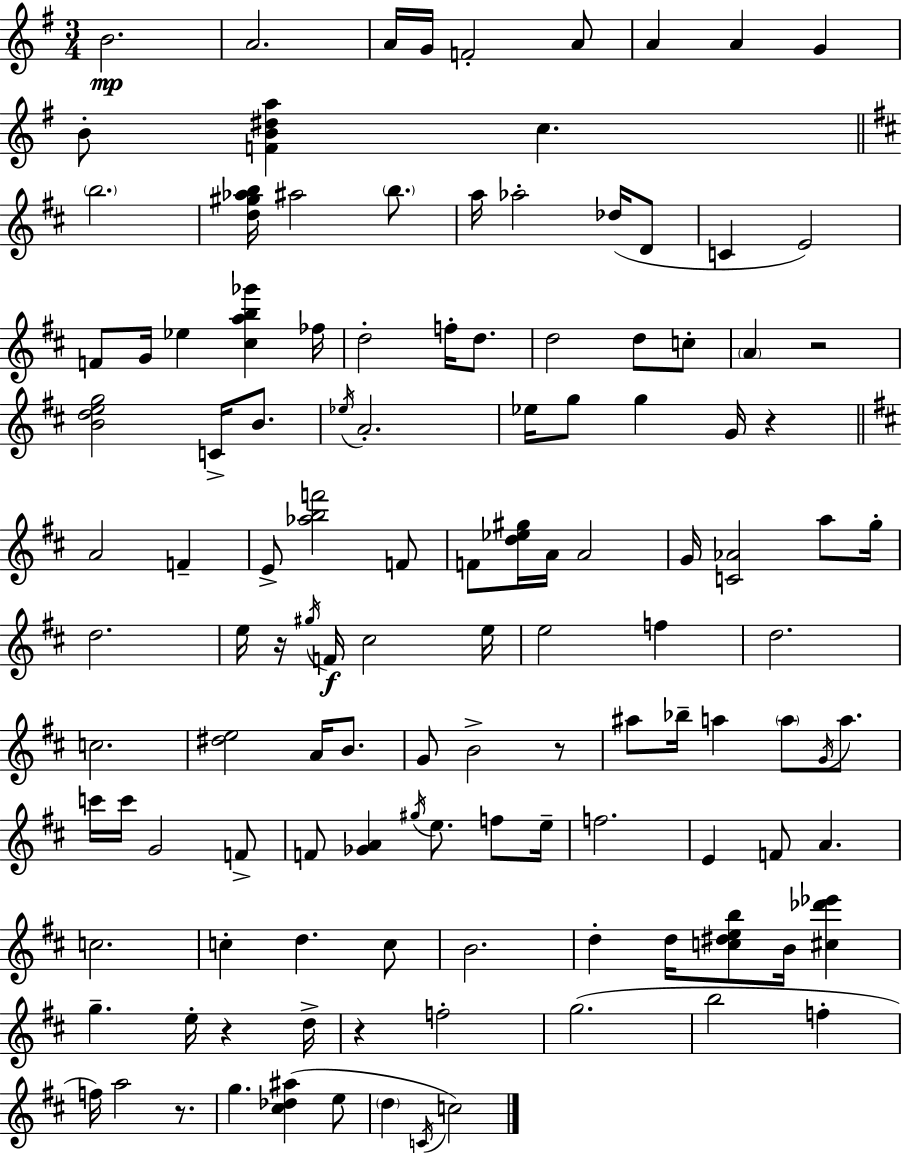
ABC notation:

X:1
T:
M:3/4
L:1/8
K:G
!mp!B6 | A6 | A/2 G/2 .=F4 A | A2 A2 G2 |
.B [=FB^da]2 c3 ||
K:D
b6 | [d^g_ab]/2 ^a4 b3/2 | a/2 ._a4 (_d/2 =D | =C2 E4) |
=F G/2 _e2 [cab_g']2 _f/2 | .d4 .=f/2 d3/2 | d4 d .=c | A2 z4 |
[Bdeg]4 !accent!=C/2 B3/2 | {/_e/2} .A6 | _e/2 g g2 G/2 z2 ||
K:D
A4 !tenuto!=F2 | !accent!E [_ab=f']4 =F | =F [d_e^g]/2 A/2 A4 | G/2 [=C_A]4 =a .g/2 |
d6 | e/2 z/2 {/^g/2} !f!=F/2 c4 e/2 | e4 =f2 | d6 |
=c6 | [^de]4 A/2 B3/2 | G !accent!B4 z | ^a !tenuto!_b/2 =a2 =a {/G/2} =a3/2 |
=c'/2 =c'/2 G4 !accent!=F | =F [_GA]2 {/^g/2} e3/2 =f !tenuto!e/2 | =f6 | E2 =F A3 |
=c6 | .=c2 d3 =c | B6 | .d2 d/2 [=c^deb] B/2 [^c_d'_e']2 |
!tenuto!g3 .e/2 z2 !accent!d/2 | z2 .=f4 | (g6 | b4 .=f2 |
=f/2) a4 z3/2 | g3 ([c_d^a]2 e | d2 {/=C/2} =c4) |]